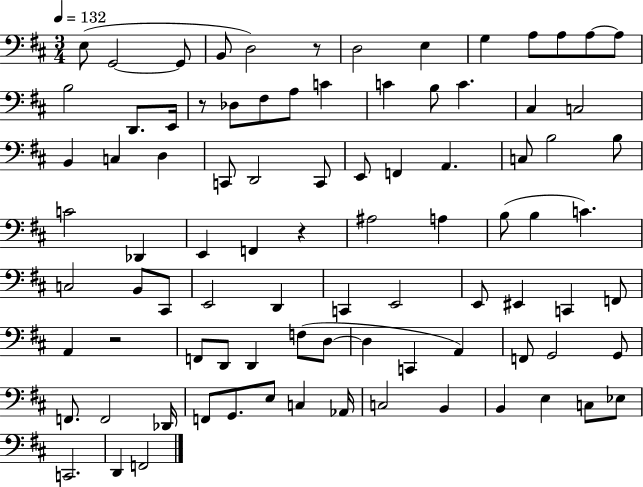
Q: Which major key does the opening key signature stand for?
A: D major